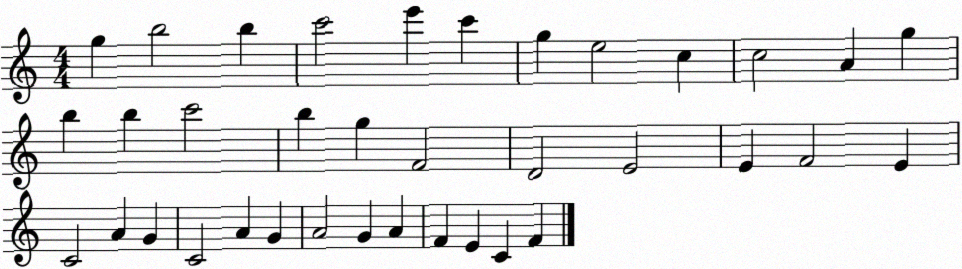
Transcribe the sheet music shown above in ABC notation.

X:1
T:
M:4/4
L:1/8
K:C
g2 b4 b2 | c'4 e'2 c'2 | g2 e4 c2 | c4 A2 g2 |
b2 b2 c'4 | b2 g2 F4 | D4 E4 | E2 F4 E2 |
C4 A2 G2 | C4 A2 G2 | A4 G2 A2 | F2 E2 C2 F2 |]